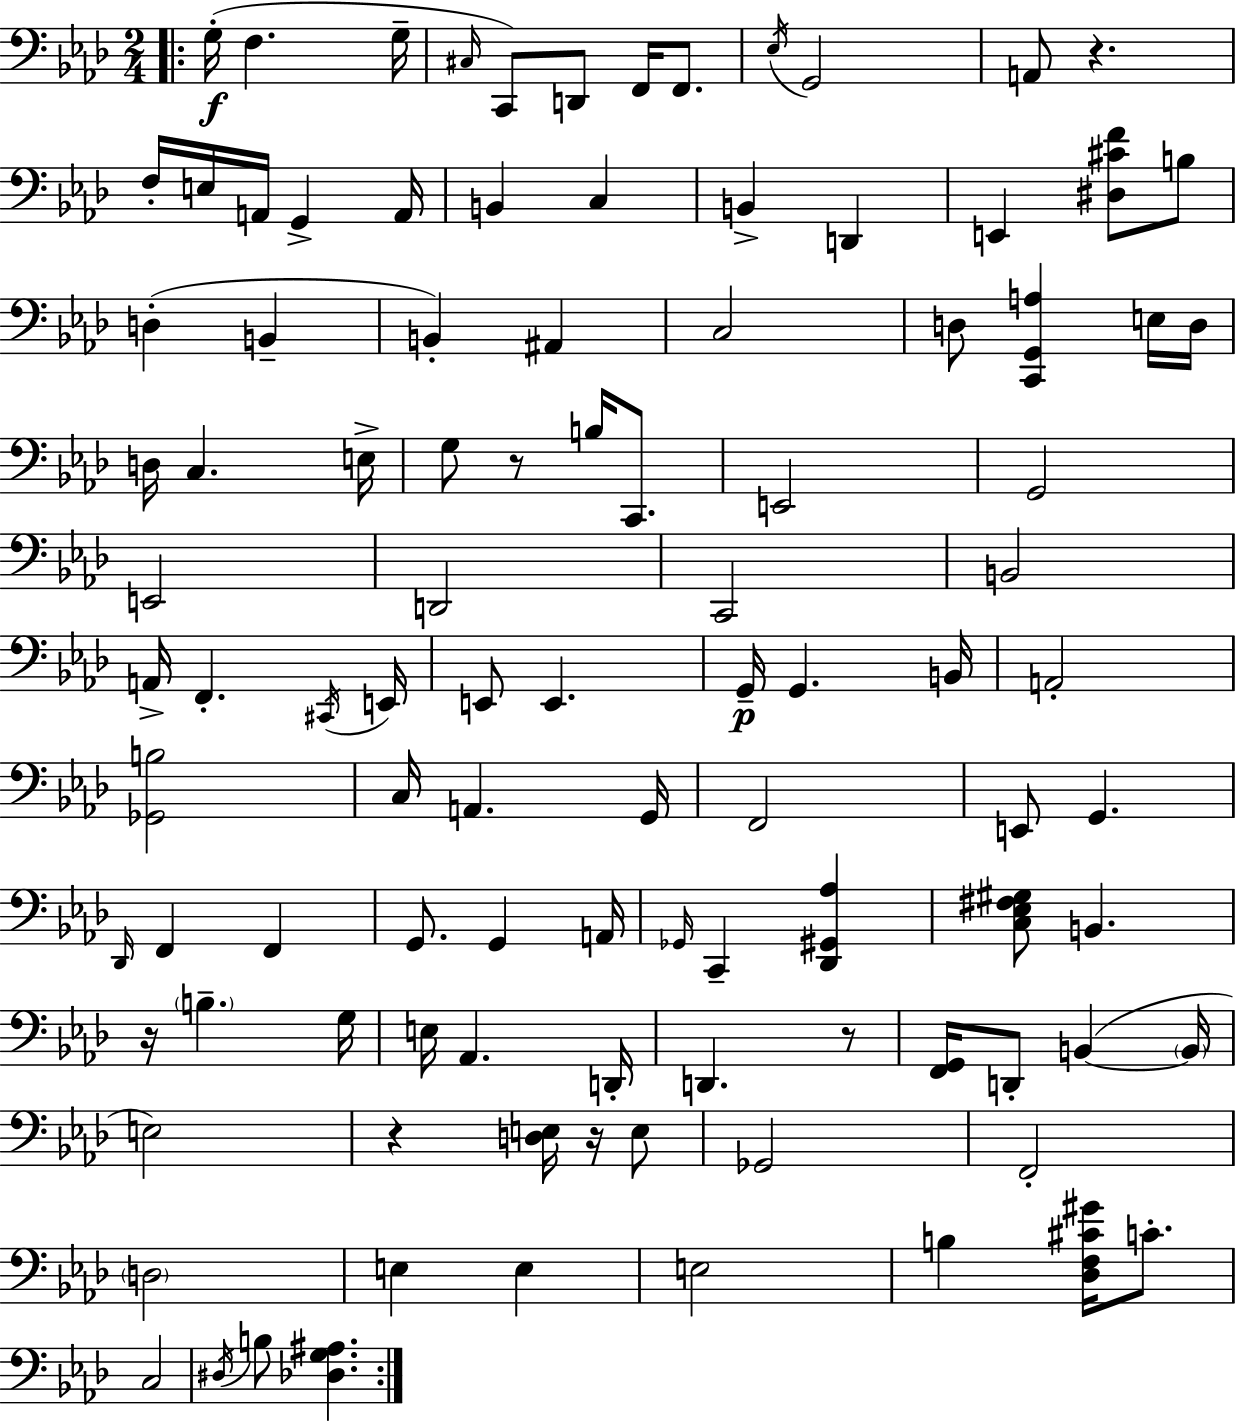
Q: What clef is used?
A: bass